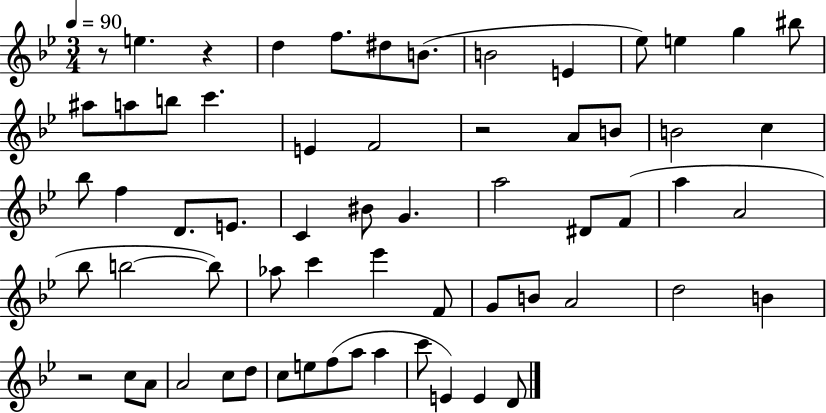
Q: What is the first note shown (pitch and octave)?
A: E5